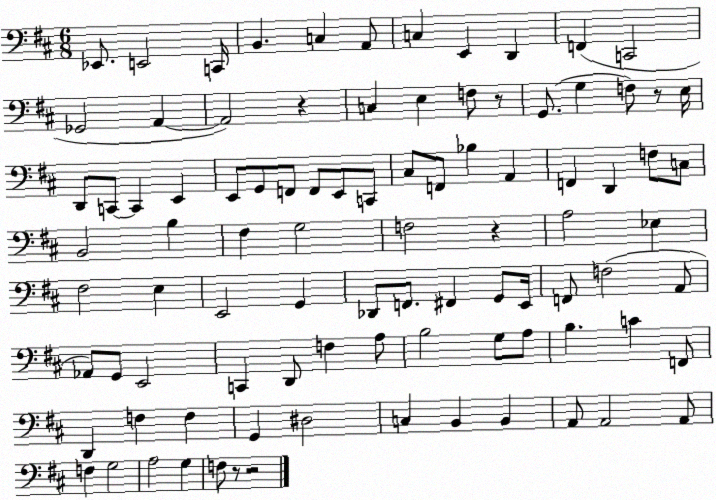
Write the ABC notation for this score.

X:1
T:
M:6/8
L:1/8
K:D clef=bass
_E,,3/2 =E,,4 =C,,/2 | B,,3 =C,2 A,, | =C,2 E,,2 D,,2 | (=F,,2 =C,,4 |
_G,,4 A,,2- | A,,4) z2 | =C,2 E,2 =F, z | (G,,3/2 G,2 =F,) z E,/2 |
D,, =C,,- =C,,2 E,,2 | E,, G,, =F,, =F,, E,, =C,, | C, =F,, _B,2 A,,2 | =F,,2 D,,2 =F, =C, |
B,,4 B,2 | F,2 G,4 | =F,4 z2 | A,4 _E,2 |
F,4 E,2 | E,,4 G,,2 | _D,, =F,,3/2 ^F,,2 G,, E,,/2 | =F,, (=F,4 A,, |
_A,,) G,, E,,4 | =C,,2 D,, =F,2 A, | B,4 G, A, | B,3 =C2 =F,, |
D,,2 =F,2 =F,2 | G,,2 ^D,4 | =C,2 B,,2 B,,2 | A,, A,,4 A,, |
=F,2 G,4 | A,4 G,2 | =F, z z4 |]